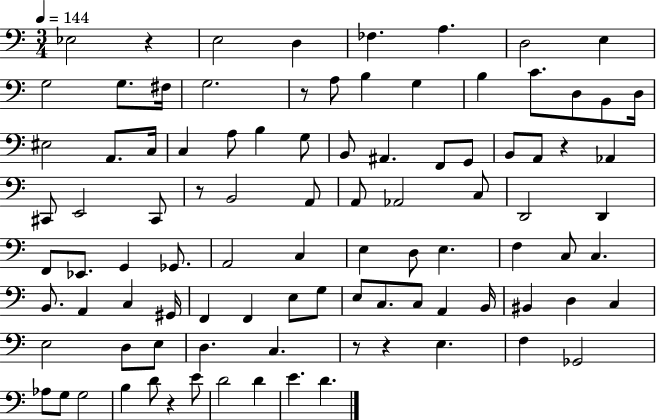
X:1
T:
M:3/4
L:1/8
Q:1/4=144
K:C clef=bass
_E,4 z2 | E,4 D,2 | _F,3 A,3 | D,4 E,2 |
G,4 G,3/2 ^F,/2 | G,6 | z A, B,2 G,2 | B,2 C3/2 D, B,, D,/2 |
^E,4 A,,3/2 C,/2 | C,2 A, B,2 G, | B,, ^A,,3 F,, G,, | B,, A,, z2 _A,,2 |
^C,, E,,4 ^C,, | z B,,4 A,, | A,, _A,,4 C, | D,,4 D,,2 |
F,, _E,,3/2 G,,2 _G,,3/2 | A,,4 C,2 | E,2 D, E,3 | F,2 C, C,3 |
B,,3/2 A,,2 C,2 ^G,,/2 | F,,2 F,,2 E, G, | E, C,3/2 C, A,,2 B,,/2 | ^B,,2 D,2 C,2 |
E,4 D, E, | D,3 C,3 | z z2 E,3 | F,2 _G,,4 |
_A, G, G,4 | B,2 D z2 E | D4 D2 | E3 D3 |]